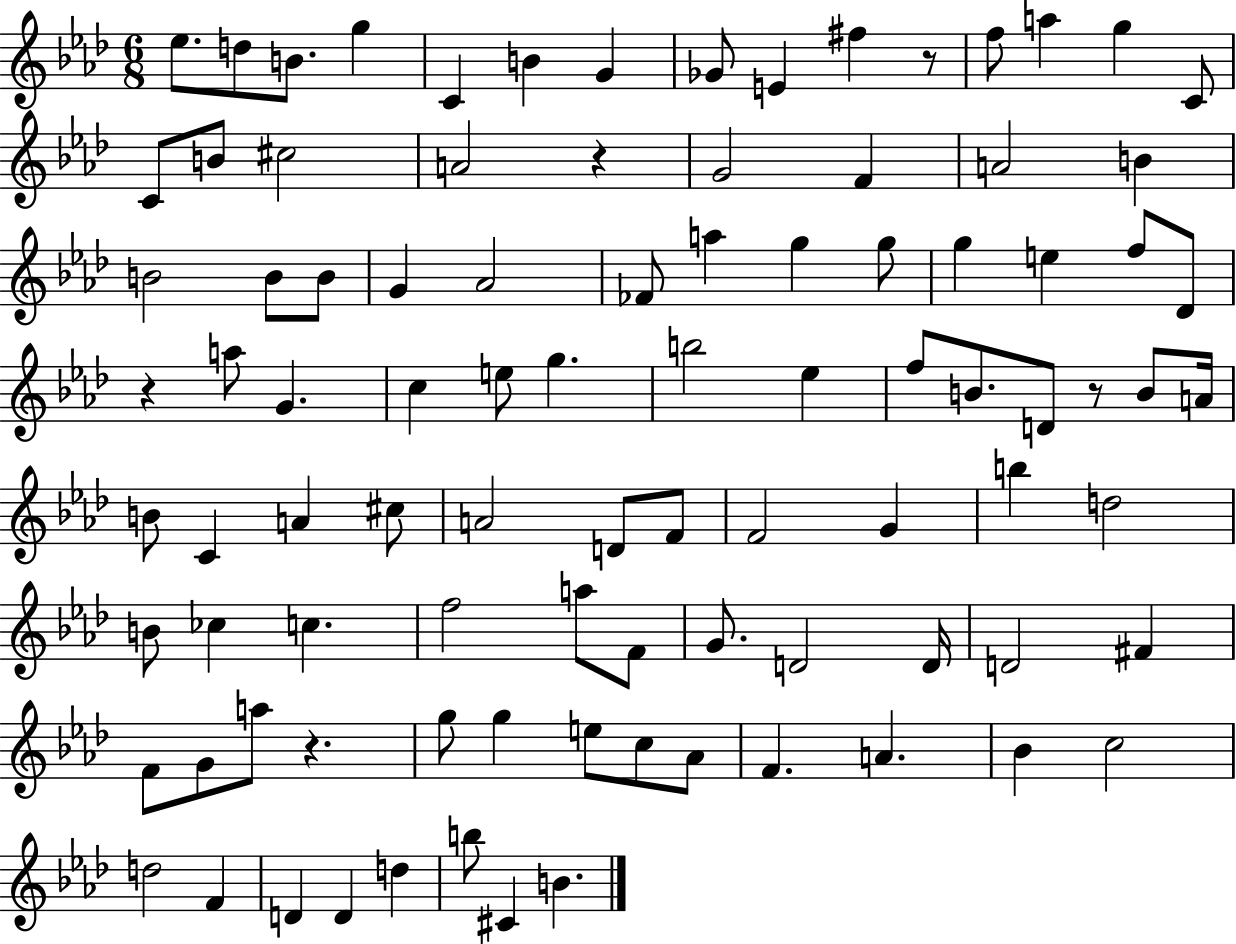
X:1
T:
M:6/8
L:1/8
K:Ab
e3/2 =d =B3/2 g2 | C2 =B2 G2 | _G =E2 ^f2 z | f =a2 g2 C |
C =B ^c4 | =A4 z2 | G4 F2 | =A4 =B2 |
=B4 =B =B | G2 A4 | _F =a2 g2 g | g2 =e2 f D |
z2 =a G3 | c2 =e g3 | =b4 e2 | f =B3/2 =D z =B =A/2 |
=B C2 =A2 ^c | =A4 =D F | F4 G2 | =b2 =d4 |
=B _c2 =c3 | f4 =a F | G3/2 =D4 =D/2 | =D4 ^F2 |
F G =a z3 | g g2 =e c A | F3 =A3 | B2 c4 |
=d4 F2 | =D2 =D2 =d2 | =b ^C2 =B3 |]